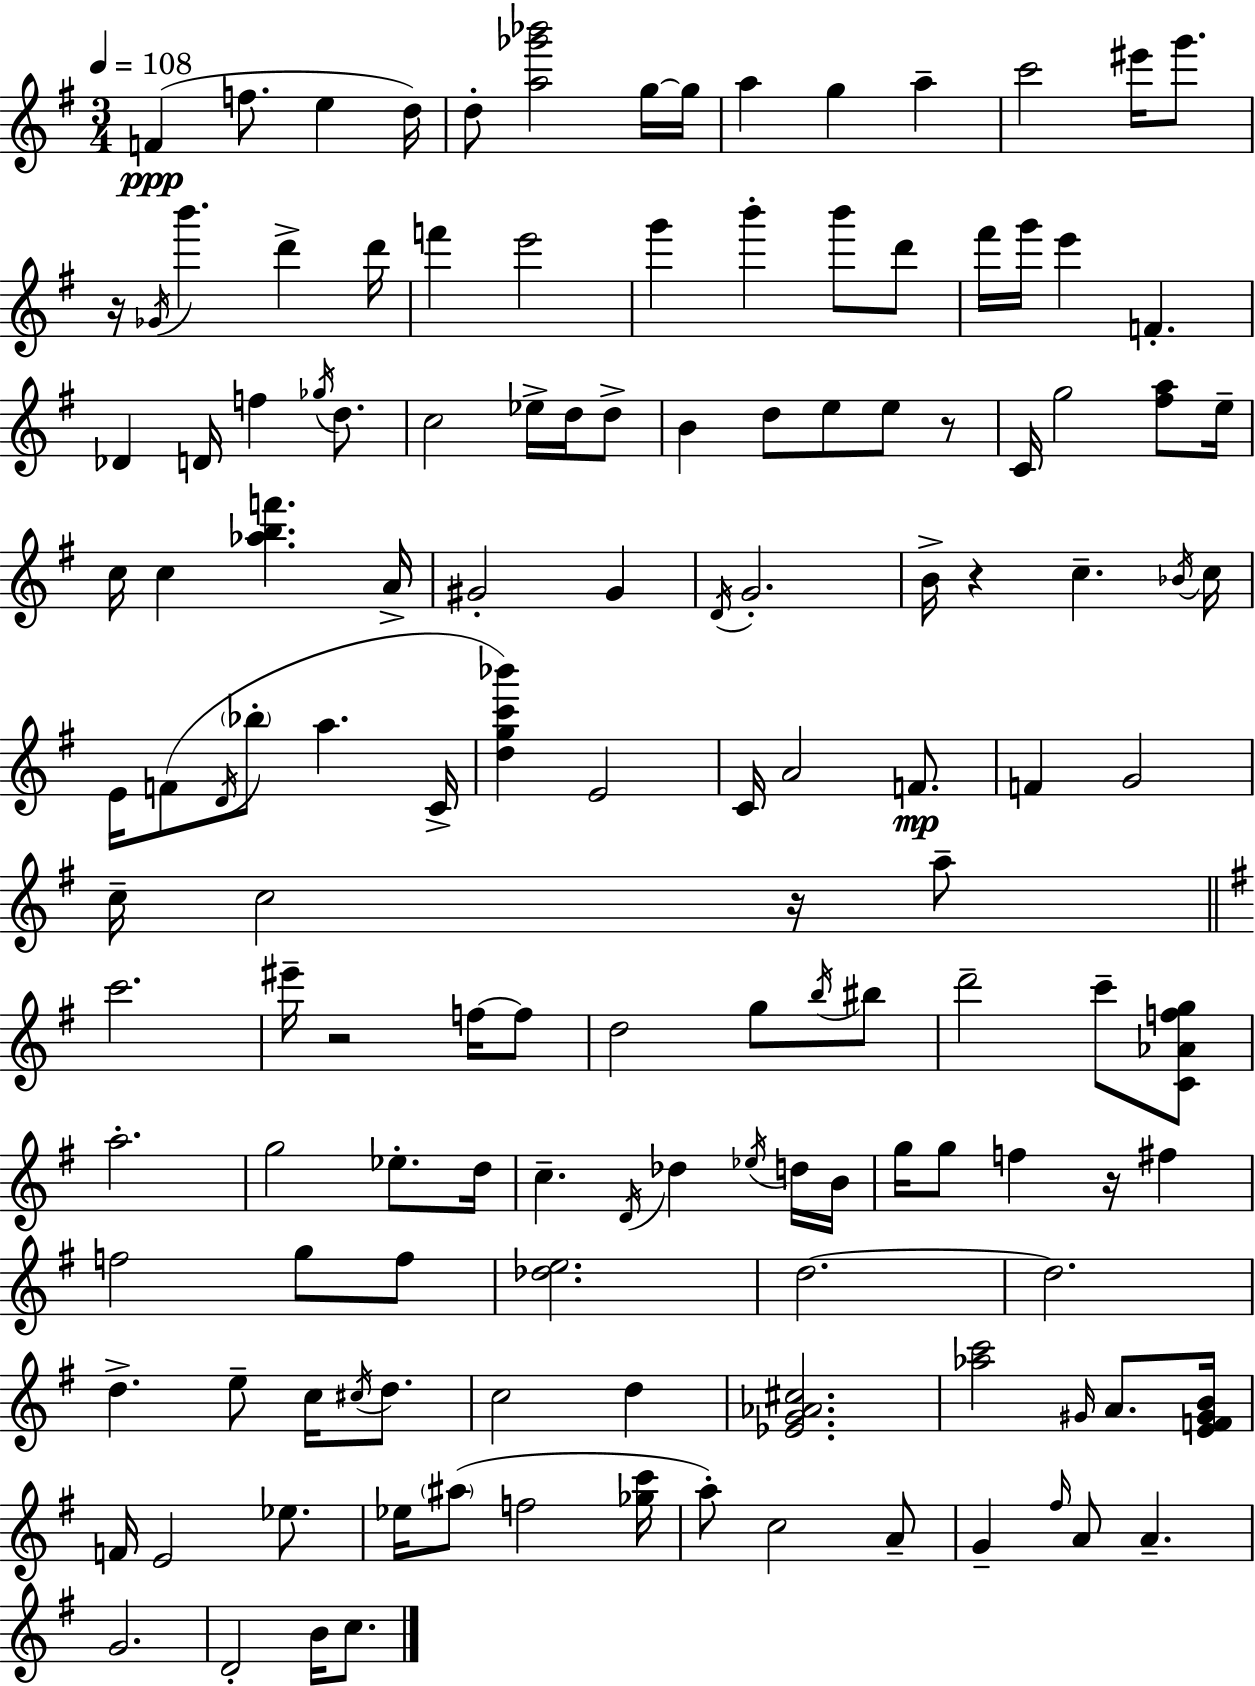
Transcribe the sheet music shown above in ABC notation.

X:1
T:
M:3/4
L:1/8
Q:1/4=108
K:Em
(!ppp!=F2 =f3/2 e2 d/2) | .d [a_g'_b']4 =g/2- =g/2 | a2 g2 !tenuto!a2 | c'4 ^e'/2 g'3/2 |
z/2 {/_G/2} b'3 !accent!d'2 d'/2 | =f'2 e'4 | g'2 .b'2 b' d' | f'/2 g'/2 e'2 .=F3 |
_D2 =D/2 =f2 {/_g/2} =d3/2 | c4 !accent!_e/2 d/2 !accent!d | B2 d e e z | C/2 g4 [fa] !tenuto!e/2 |
c/2 c2 [_ab=f']3 !accent!=A/2 | .^G4 ^G2 | {/D/2} .G6 | !accent!B/2 z2 !tenuto!c3 {/_B/2} c/2 |
E/2 (=F {/D/2} ._b a3 !accent!C/2 | [dgc'_b']2) E4 | C/2 A4 !mp!=F3/2 | =F2 G4 |
!tenuto!c/2 c4 z/2 !tenuto!a ||
K:G
c'6 | !tenuto!^e'/2 z4 =f/2- =f | d4 g {/b/2} ^b | !tenuto!d'4 !tenuto!c' [C_A=fg] |
.a6 | g4 ._e3/2 d/2 | !tenuto!c3 {/D/2} _d2 {/_e/2} =d/2 B/2 | g/2 g =f2 z/2 ^f2 |
=f4 g =f | [_de]6 | d6- | d6 |
!accent!d3 !tenuto!e c/2 {/^c/2} d3/2 | c4 d2 | [_EG_A^c]6 | [_ac']4 {^G/2} =A3/2 [E=F^GB]/2 |
=F/2 E4 _e3/2 | _e/2 (^a =f4 [_gc']/2 | .a) c4 !tenuto!A | !tenuto!G2 {f/2} A !tenuto!A3 |
G6 | .D4 B/2 c3/2 |]